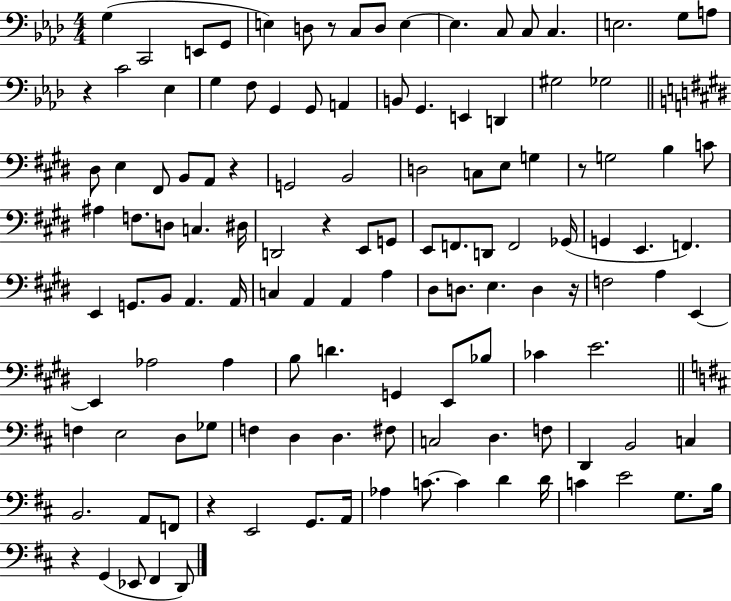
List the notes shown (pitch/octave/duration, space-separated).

G3/q C2/h E2/e G2/e E3/q D3/e R/e C3/e D3/e E3/q E3/q. C3/e C3/e C3/q. E3/h. G3/e A3/e R/q C4/h Eb3/q G3/q F3/e G2/q G2/e A2/q B2/e G2/q. E2/q D2/q G#3/h Gb3/h D#3/e E3/q F#2/e B2/e A2/e R/q G2/h B2/h D3/h C3/e E3/e G3/q R/e G3/h B3/q C4/e A#3/q F3/e. D3/e C3/q. D#3/s D2/h R/q E2/e G2/e E2/e F2/e. D2/e F2/h Gb2/s G2/q E2/q. F2/q. E2/q G2/e. B2/e A2/q. A2/s C3/q A2/q A2/q A3/q D#3/e D3/e. E3/q. D3/q R/s F3/h A3/q E2/q E2/q Ab3/h Ab3/q B3/e D4/q. G2/q E2/e Bb3/e Cb4/q E4/h. F3/q E3/h D3/e Gb3/e F3/q D3/q D3/q. F#3/e C3/h D3/q. F3/e D2/q B2/h C3/q B2/h. A2/e F2/e R/q E2/h G2/e. A2/s Ab3/q C4/e. C4/q D4/q D4/s C4/q E4/h G3/e. B3/s R/q G2/q Eb2/e F#2/q D2/e